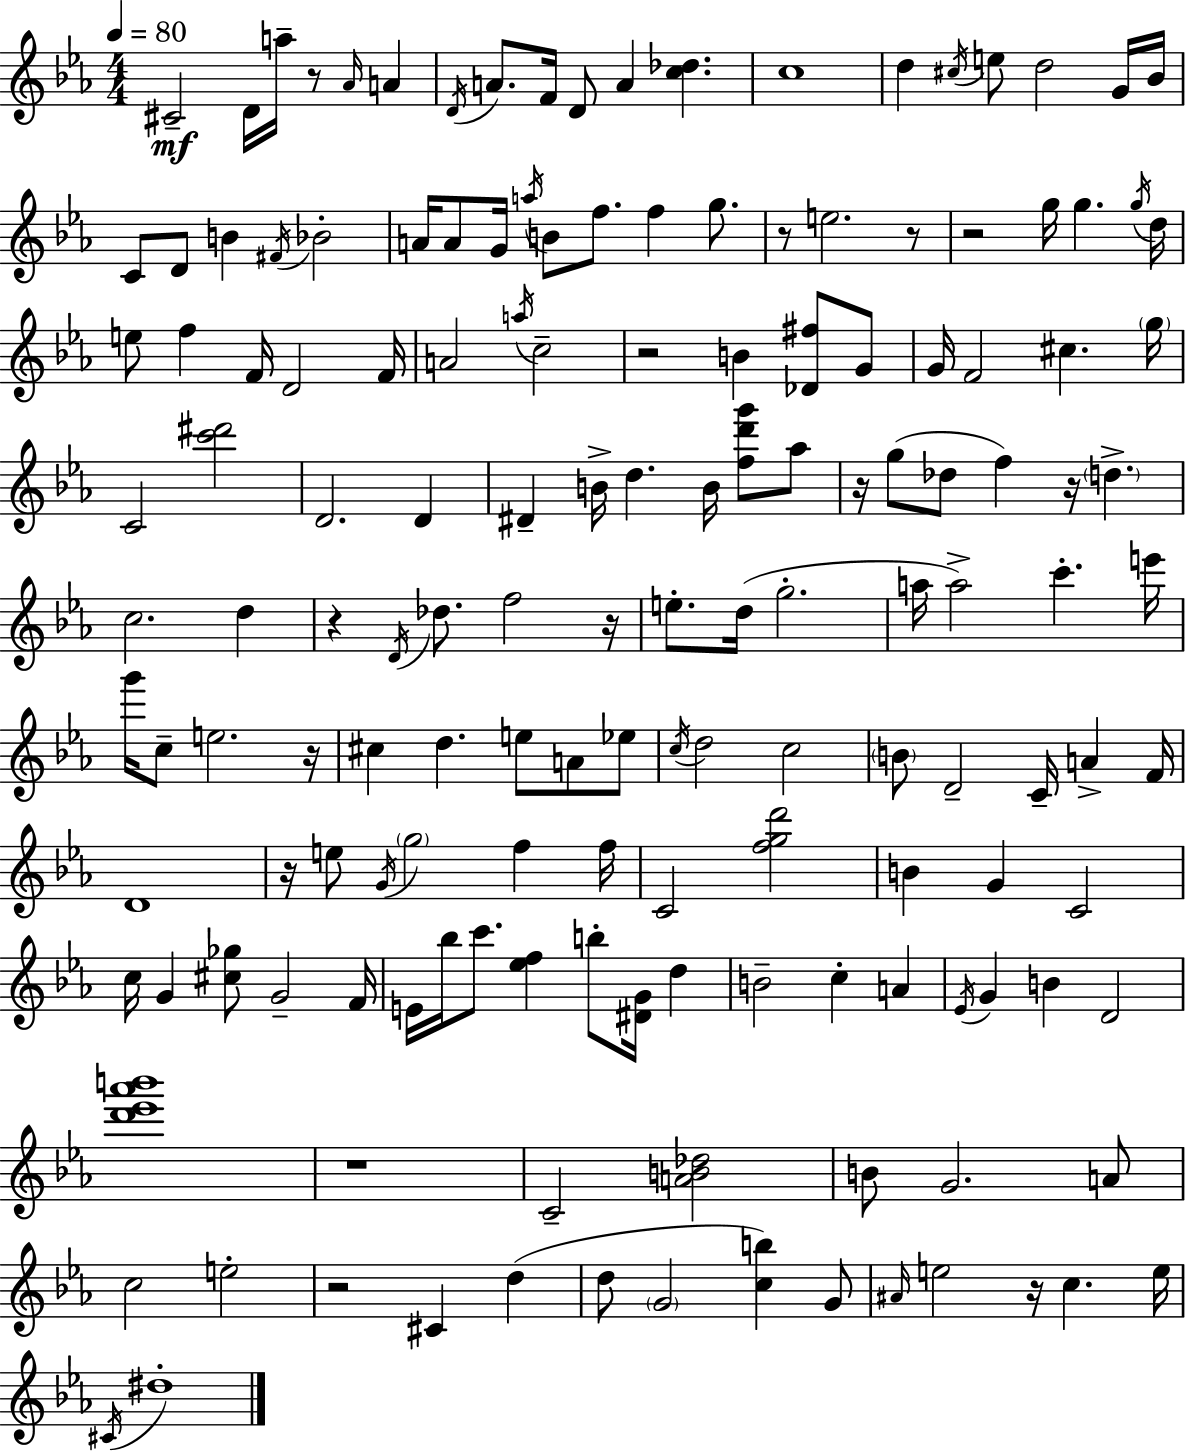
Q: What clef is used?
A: treble